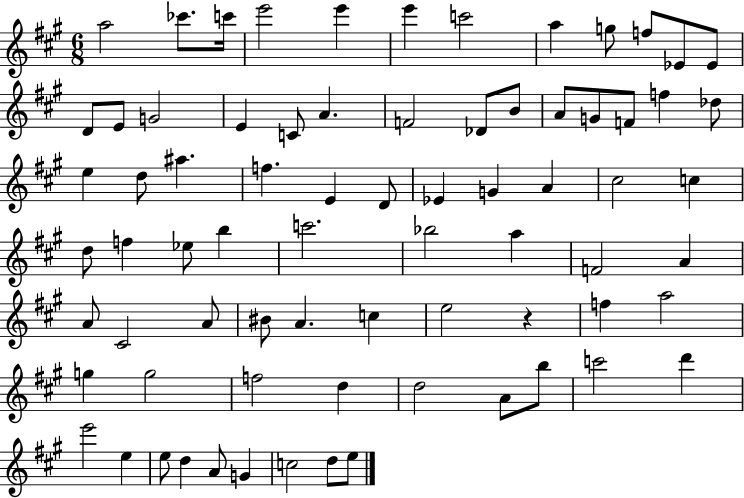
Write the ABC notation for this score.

X:1
T:
M:6/8
L:1/8
K:A
a4 _c'3/2 =c'/2 | e'4 e'2 | e'2 =c'4 | a2 =g =f _E _E |
D E =G4 | E2 =C A3 | =F4 _D B | A =G =F =f2 _d |
e2 d ^a3 | =f3 E2 D | _E2 =G2 A2 | c4 =c2 |
d =f2 _e b2 | =c'6 | _b4 a2 | =F4 A2 |
A C4 A | ^B A3 =c2 | e4 z2 | =f2 a4 |
=g2 =g4 | =f4 d2 | d4 A b | =c'4 d'2 |
e'4 e2 | e d2 A =G2 | =c4 d e |]